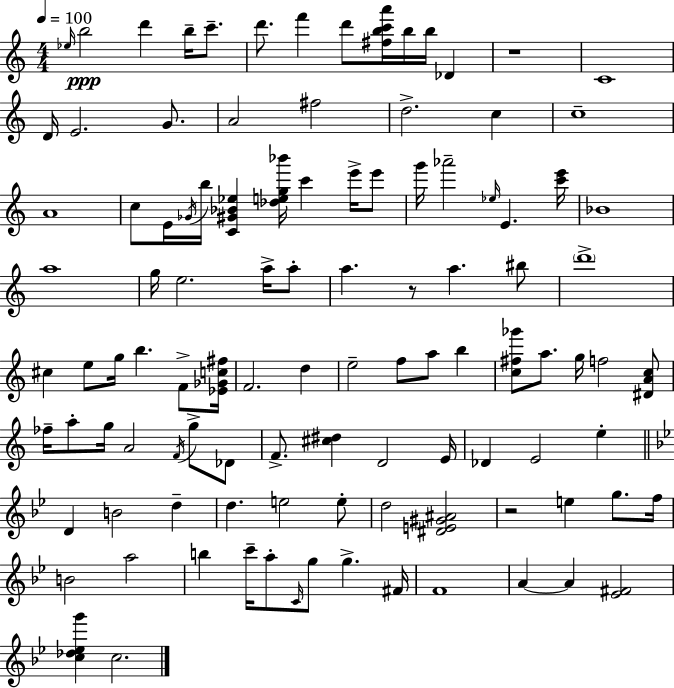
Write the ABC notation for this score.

X:1
T:
M:4/4
L:1/8
Q:1/4=100
K:C
{_e/2} !ppp!b4 d'2 !tenuto!b/2 !tenuto!c'3/2 | d'3/2 f'2 d' [^fbc'a']/2 b/2 b/2 _D2 | z8 | C8 |
D/2 E6 G3/2 | A4 ^f4 | !accent!d6 c2 | !tenuto!c8 |
A8 | c E/2 {/_G/2} b/2 [C^G_B_e]2 [_d=e=g_b']/2 c'2 !accent!=e'/2 =e' | g'/2 !tenuto!_a'4 {_e/2} =E3 [c'=e']/2 | _B8 |
a8 | g/2 e6 !accent!a/2 .a | a3 z a3 ^b | !accent!d'8 |
^c2 e g/2 b3 !accent!F [_E_G=c^f]/2 | F6 d2 | !tenuto!e4 f a b2 | [c^f_g'] a3/2 =g/2 =f4 [^DAc] |
!tenuto!_f/2 .a g/2 A4 {/=F/2} !accent!g _D | !accent!F3/2 [^c^d]2 =D4 E/2 | _D2 E4 .e2 ||
K:Bb
D2 =B4 !tenuto!d2 | d3 =e4 .=e | d4 [^D=E^G^A]4 | z4 =e2 g3/2 f/2 |
=B4 a4 | =b2 !tenuto!c'/2 .a {C/2} g !accent!g3 ^F/2 | F8 | A2- A2 [E^F]4 |
[c_deg']2 c6 |]